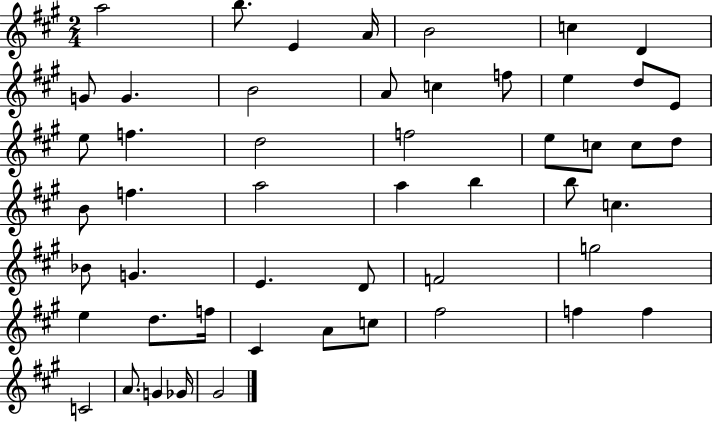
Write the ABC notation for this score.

X:1
T:
M:2/4
L:1/8
K:A
a4 | b3/2 E2 A/2 | B4 | =c2 D2 |
=G =G3 | B4 | A =c2 =f | e2 d E |
e =f3 | d4 | =f4 | e =c =c d |
B =f3 | a4 | a2 b2 | b =c3 |
_B =G3 | E3 D | =F4 | =g4 |
e2 d3/2 =f/2 | C2 A =c | f4 | =f2 =f2 |
=C4 | A3/2 =G2 _G/2 | G4 |]